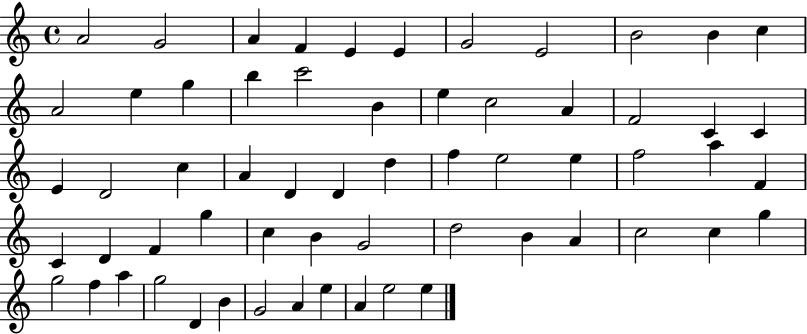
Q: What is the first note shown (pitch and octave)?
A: A4